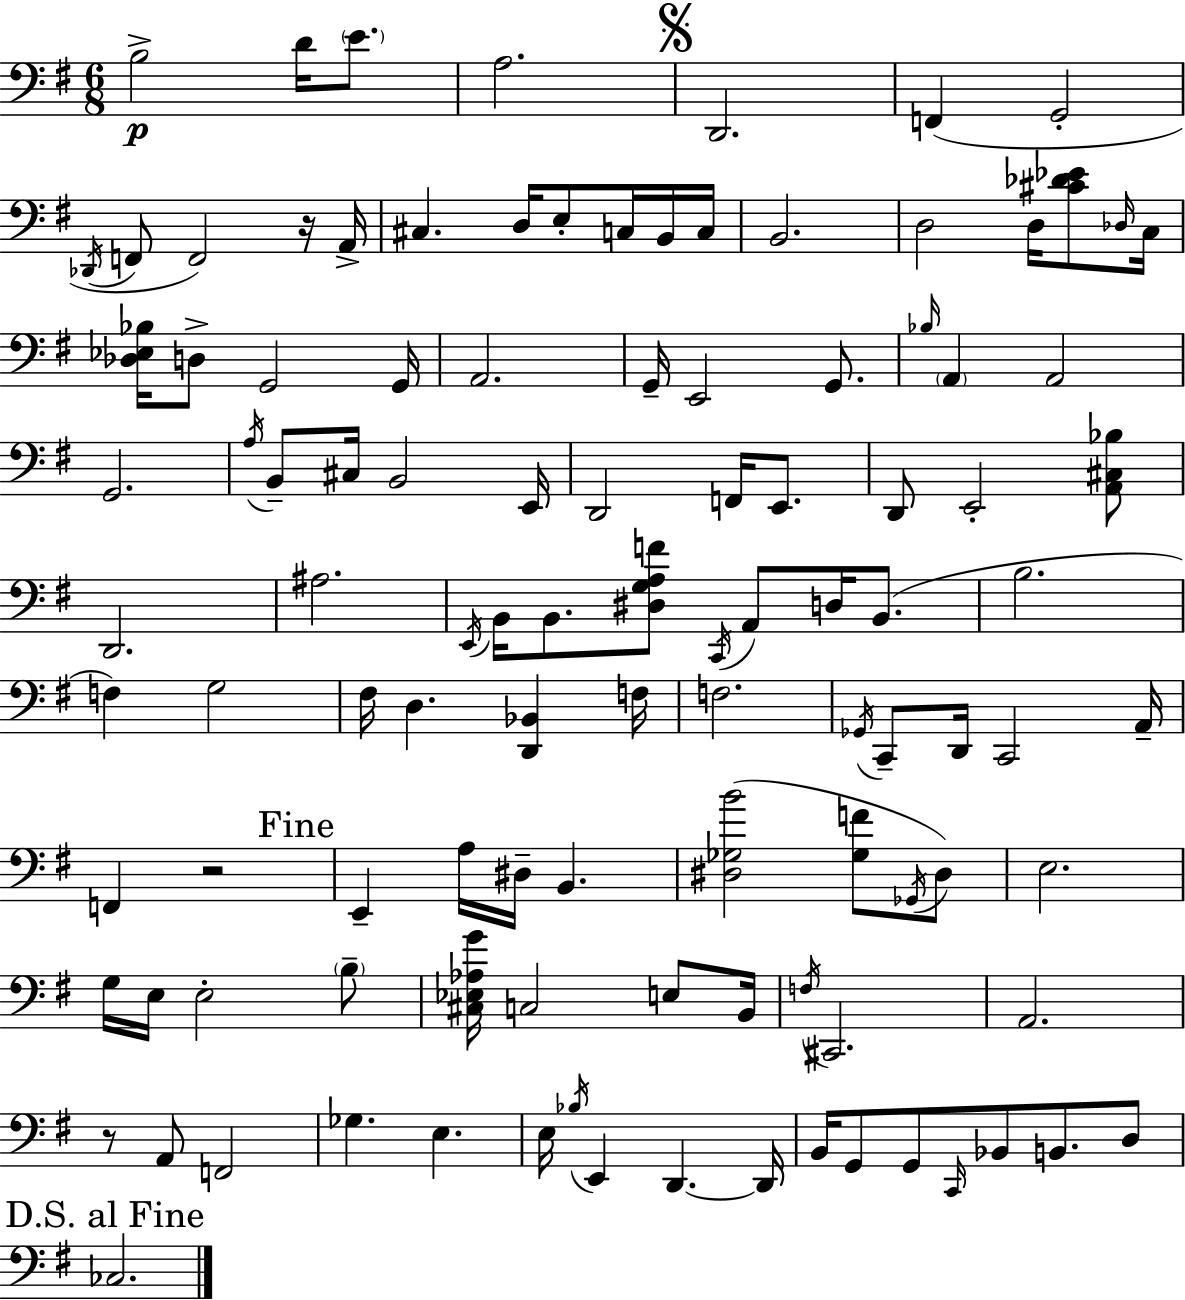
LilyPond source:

{
  \clef bass
  \numericTimeSignature
  \time 6/8
  \key g \major
  b2->\p d'16 \parenthesize e'8. | a2. | \mark \markup { \musicglyph "scripts.segno" } d,2. | f,4( g,2-. | \break \acciaccatura { des,16 } f,8 f,2) r16 a,16-> | cis4. d16 e8-. c16 b,16 c16 | b,2. | d2 d16 <cis' des' ees'>8 \grace { des16 } c16 | \break <des ees bes>16 d8-> g,2 g,16 | a,2. | g,16-- e,2 g,8. | \grace { bes16 } \parenthesize a,4 a,2 | \break g,2. | \acciaccatura { a16 } b,8-- cis16 b,2 e,16 | d,2 f,16 e,8. | d,8 e,2-. <a, cis bes>8 | \break d,2. | ais2. | \acciaccatura { e,16 } b,16 b,8. <dis g a f'>8 \acciaccatura { c,16 } a,8 d16 b,8.( | b2. | \break f4) g2 | fis16 d4. <d, bes,>4 f16 | f2. | \acciaccatura { ges,16 } c,8-- d,16 c,2 a,16-- | \break f,4 r2 | \once \override Score.RehearsalMark.break-visibility = #begin-of-line-invisible \once \override Score.RehearsalMark.self-alignment-X = #RIGHT \mark "Fine" e,4-- a16 dis16-- b,4. | <dis ges b'>2( <ges f'>8 \acciaccatura { ges,16 }) dis8 | e2. | \break g16 e16 e2-. \parenthesize b8-- | <cis ees aes g'>16 c2 e8 b,16 | \acciaccatura { f16 } cis,2. | a,2. | \break r8 a,8 f,2 | ges4. e4. | e16 \acciaccatura { bes16 } e,4 d,4.~ d,16 | b,16 g,8 g,8 \grace { c,16 } bes,8 b,8. d8 | \break ces2. | \once \override Score.RehearsalMark.break-visibility = #begin-of-line-invisible \once \override Score.RehearsalMark.self-alignment-X = #RIGHT \mark "D.S. al Fine" \bar "|."
}